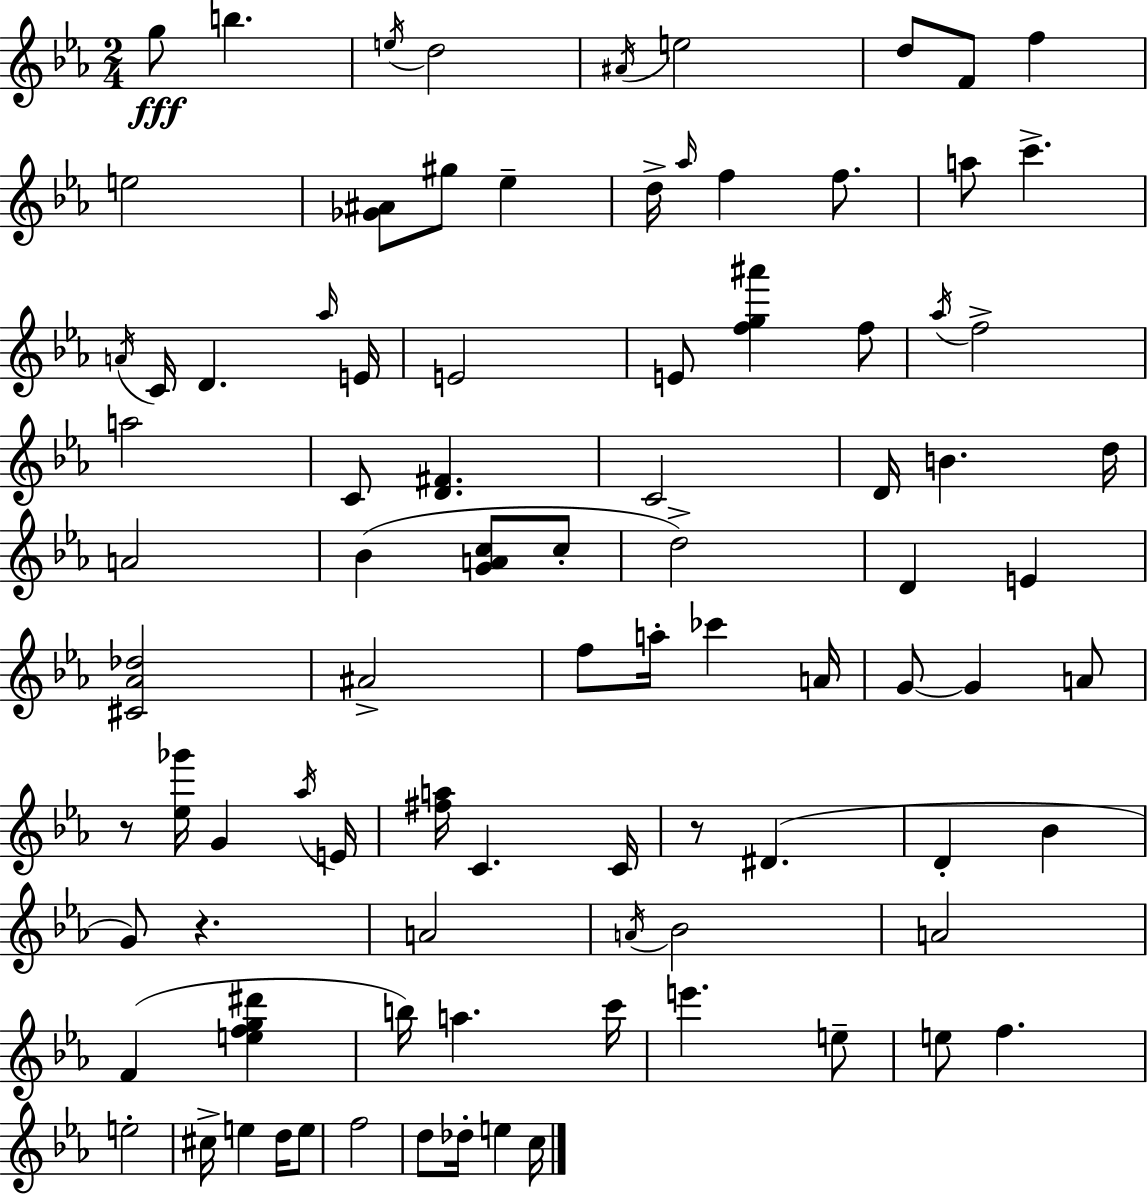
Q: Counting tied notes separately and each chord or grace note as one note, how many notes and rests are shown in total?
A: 90